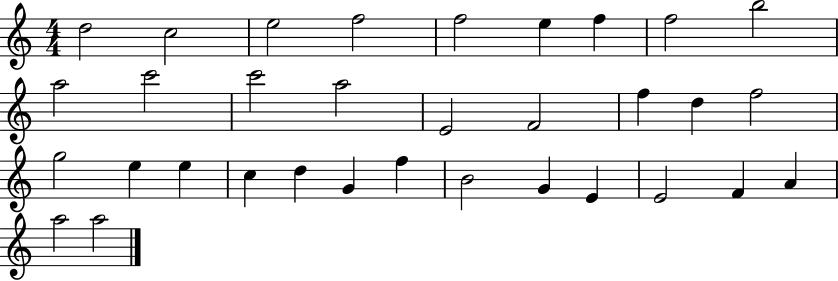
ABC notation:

X:1
T:
M:4/4
L:1/8
K:C
d4 c4 | e4 f4 | f4 e2 f2 | f4 b4 |
a4 c'4 | c'4 a4 | E4 F4 | f2 d2 f4 |
g4 e2 e2 | c2 d2 G2 f2 | B4 G2 E2 | E4 F2 A2 |
a4 a4 |]